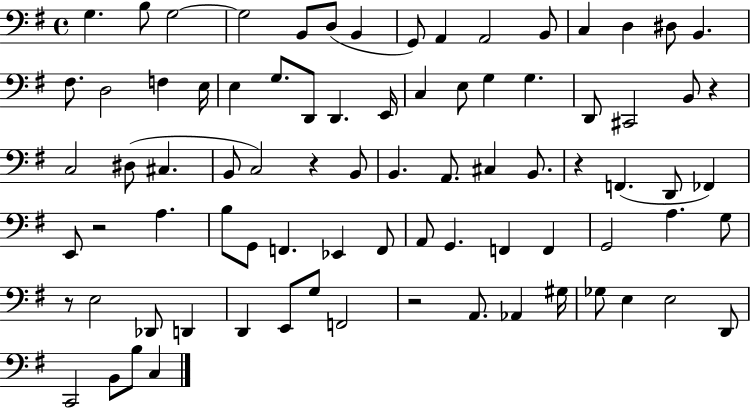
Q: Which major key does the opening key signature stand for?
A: G major